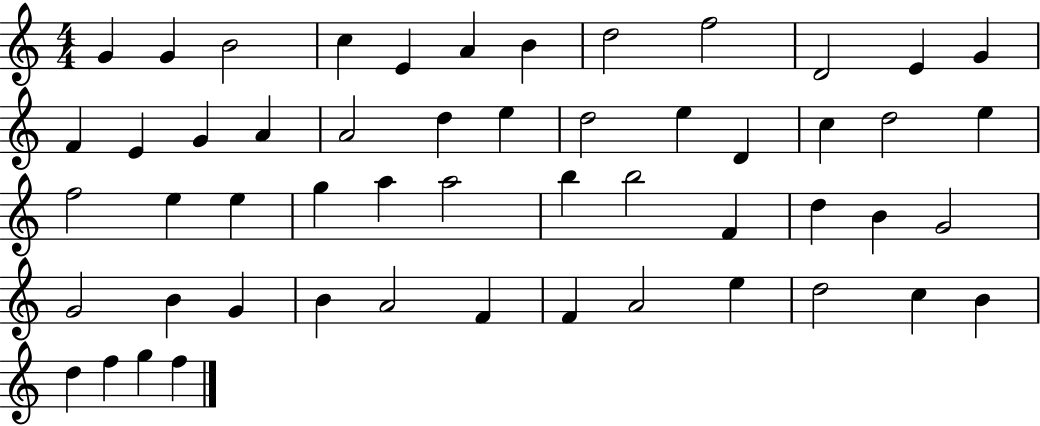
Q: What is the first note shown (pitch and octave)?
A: G4